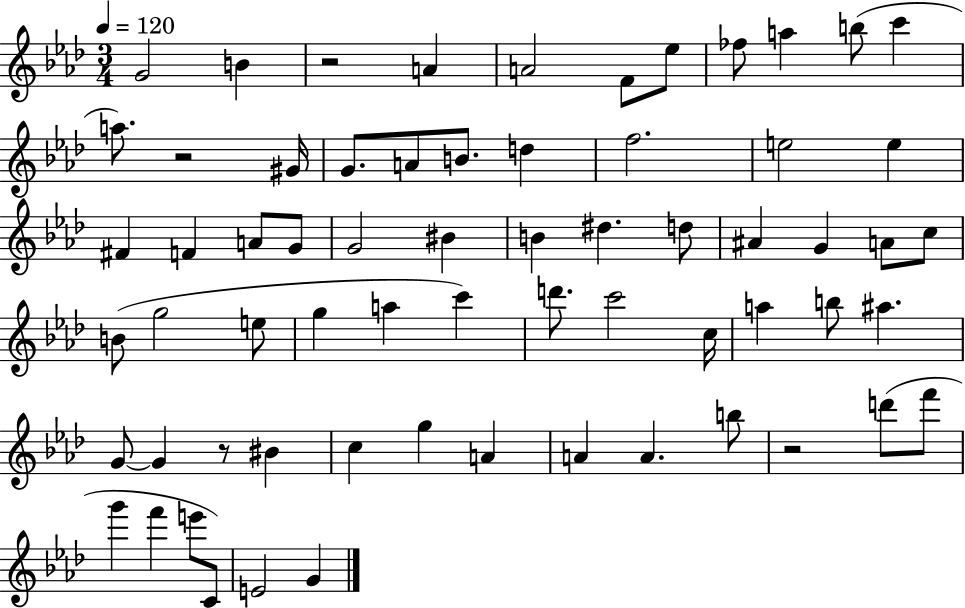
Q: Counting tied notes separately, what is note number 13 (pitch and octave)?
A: G4